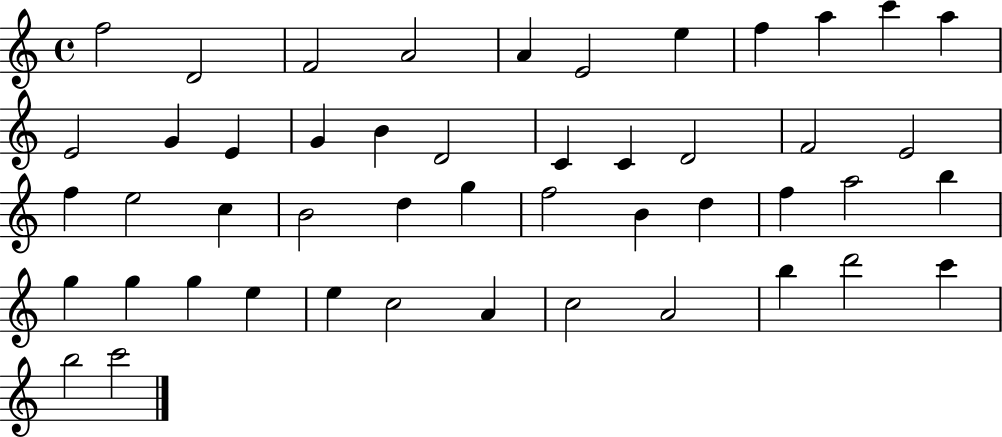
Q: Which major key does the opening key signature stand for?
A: C major